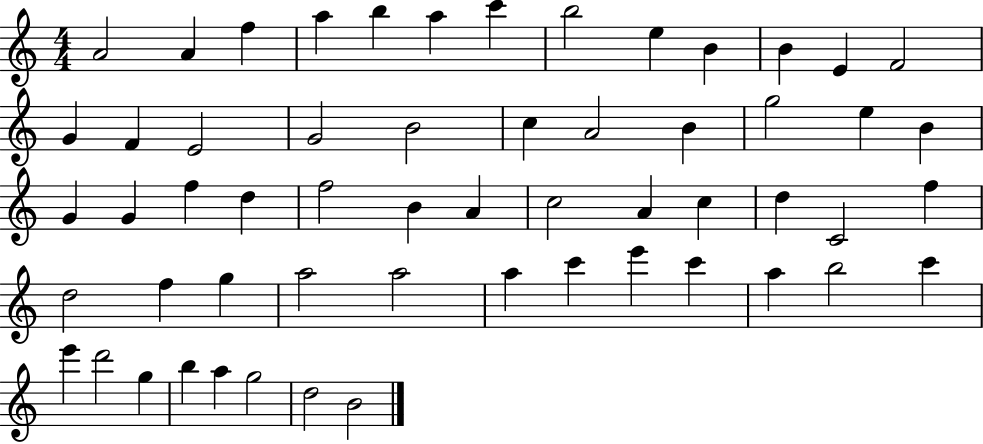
{
  \clef treble
  \numericTimeSignature
  \time 4/4
  \key c \major
  a'2 a'4 f''4 | a''4 b''4 a''4 c'''4 | b''2 e''4 b'4 | b'4 e'4 f'2 | \break g'4 f'4 e'2 | g'2 b'2 | c''4 a'2 b'4 | g''2 e''4 b'4 | \break g'4 g'4 f''4 d''4 | f''2 b'4 a'4 | c''2 a'4 c''4 | d''4 c'2 f''4 | \break d''2 f''4 g''4 | a''2 a''2 | a''4 c'''4 e'''4 c'''4 | a''4 b''2 c'''4 | \break e'''4 d'''2 g''4 | b''4 a''4 g''2 | d''2 b'2 | \bar "|."
}